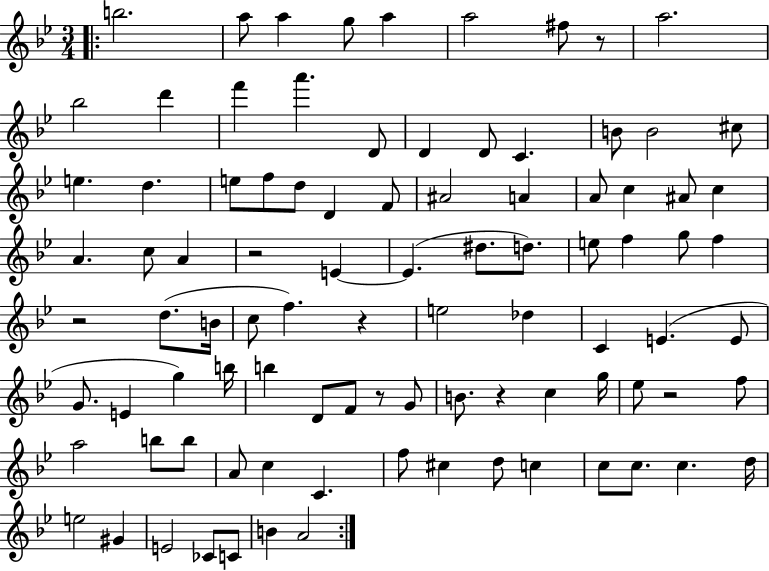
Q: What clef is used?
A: treble